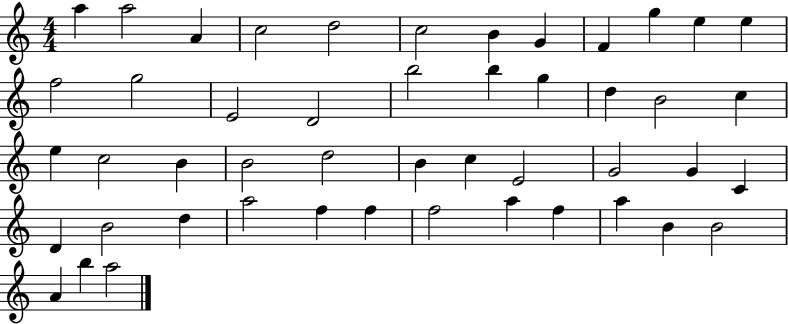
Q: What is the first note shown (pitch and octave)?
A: A5